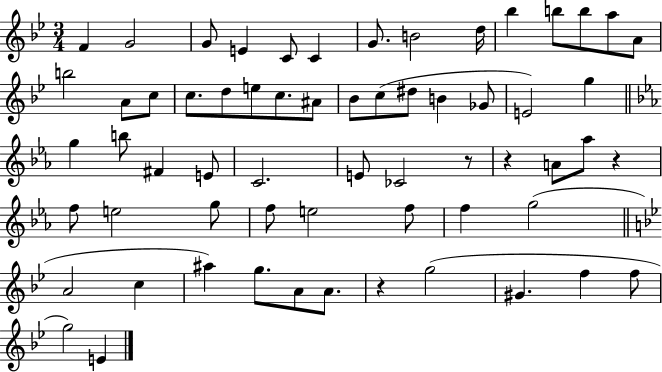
X:1
T:
M:3/4
L:1/8
K:Bb
F2 G4 | G =E2 C C2 | G3/2 =B4 d/2 | b2 =b =b a A |
=b4 A c | c3/2 d =e c3/2 ^A | B (c ^d =B2 _G | =E4) g2 ||
K:Cm
g2 =b ^F2 =E | C6 | =E _C4 z | z2 =A _a z2 |
f =e4 g | f =e4 f | f2 (g4 ||
K:Gm
A4 c2 | ^a2) g3/2 =A =A3/2 | z2 (g4 | ^G3 f2 f |
g4) =E2 |]